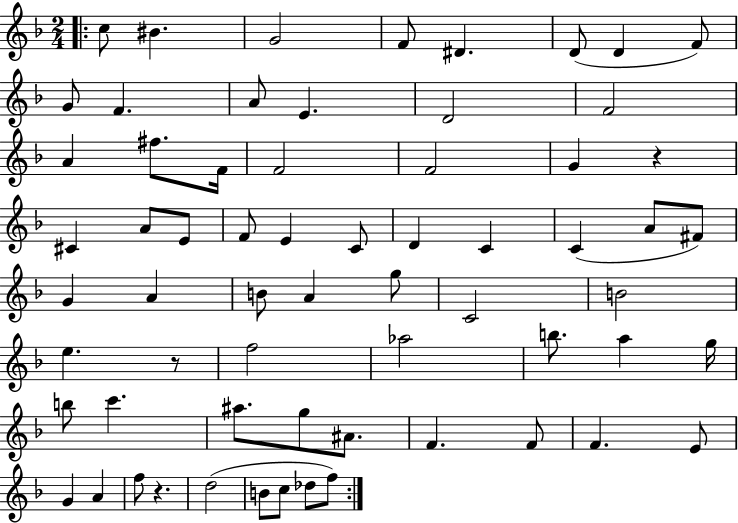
C5/e B#4/q. G4/h F4/e D#4/q. D4/e D4/q F4/e G4/e F4/q. A4/e E4/q. D4/h F4/h A4/q F#5/e. F4/s F4/h F4/h G4/q R/q C#4/q A4/e E4/e F4/e E4/q C4/e D4/q C4/q C4/q A4/e F#4/e G4/q A4/q B4/e A4/q G5/e C4/h B4/h E5/q. R/e F5/h Ab5/h B5/e. A5/q G5/s B5/e C6/q. A#5/e. G5/e A#4/e. F4/q. F4/e F4/q. E4/e G4/q A4/q F5/e R/q. D5/h B4/e C5/e Db5/e F5/e